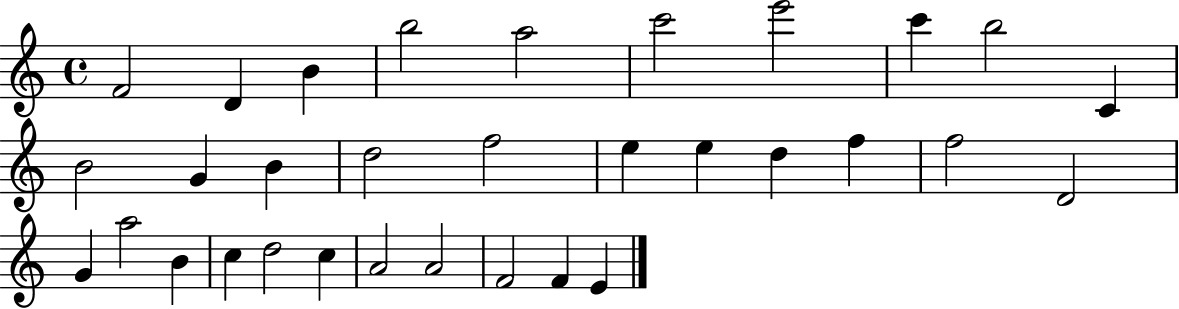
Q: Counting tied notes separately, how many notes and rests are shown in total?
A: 32